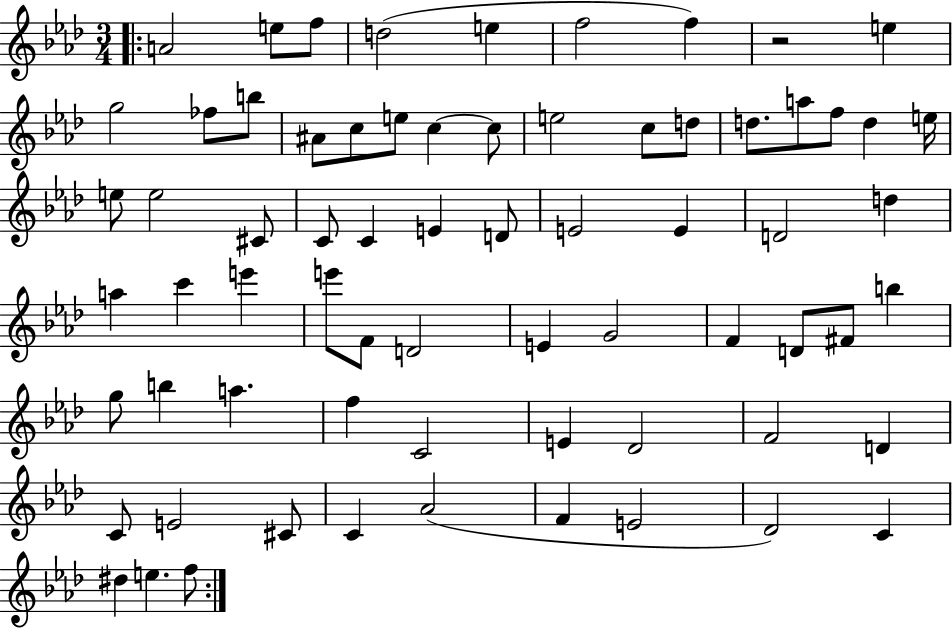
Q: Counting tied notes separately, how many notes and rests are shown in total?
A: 69